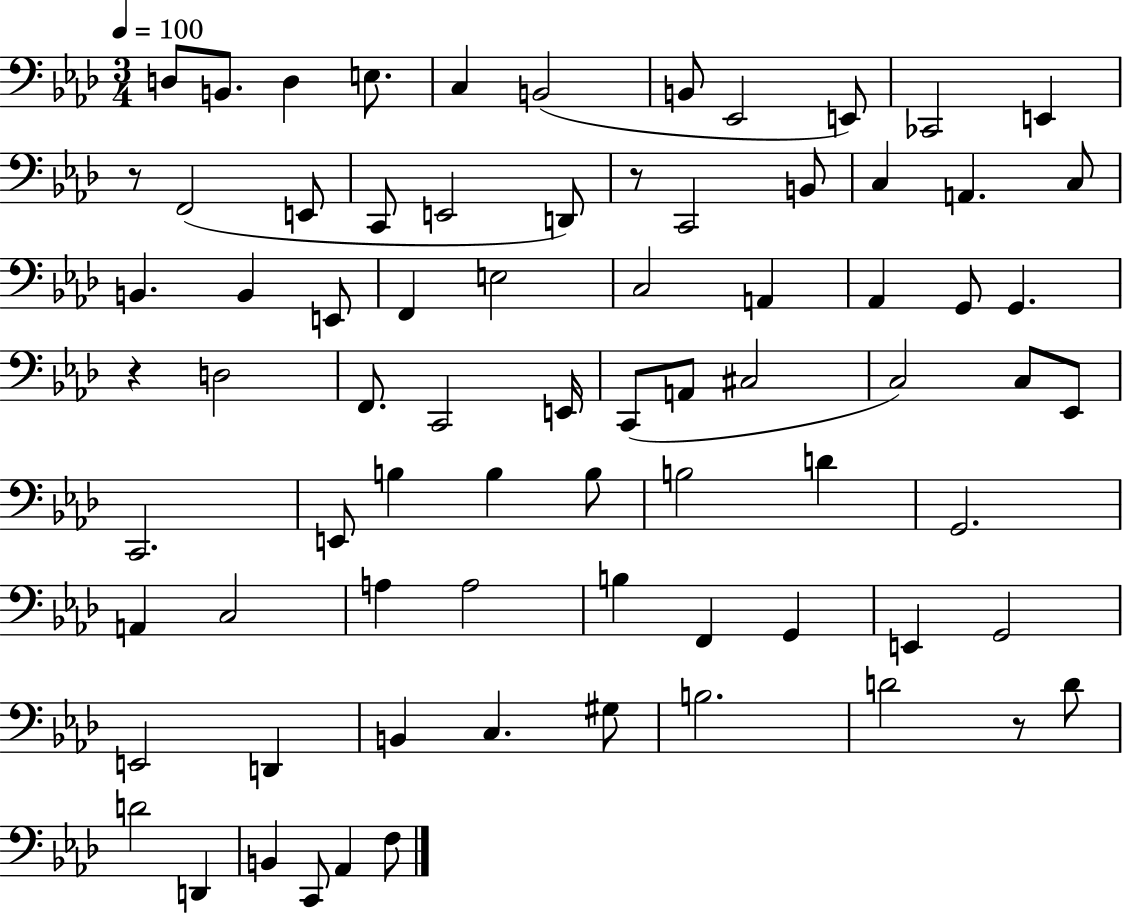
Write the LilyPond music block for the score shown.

{
  \clef bass
  \numericTimeSignature
  \time 3/4
  \key aes \major
  \tempo 4 = 100
  d8 b,8. d4 e8. | c4 b,2( | b,8 ees,2 e,8) | ces,2 e,4 | \break r8 f,2( e,8 | c,8 e,2 d,8) | r8 c,2 b,8 | c4 a,4. c8 | \break b,4. b,4 e,8 | f,4 e2 | c2 a,4 | aes,4 g,8 g,4. | \break r4 d2 | f,8. c,2 e,16 | c,8( a,8 cis2 | c2) c8 ees,8 | \break c,2. | e,8 b4 b4 b8 | b2 d'4 | g,2. | \break a,4 c2 | a4 a2 | b4 f,4 g,4 | e,4 g,2 | \break e,2 d,4 | b,4 c4. gis8 | b2. | d'2 r8 d'8 | \break d'2 d,4 | b,4 c,8 aes,4 f8 | \bar "|."
}